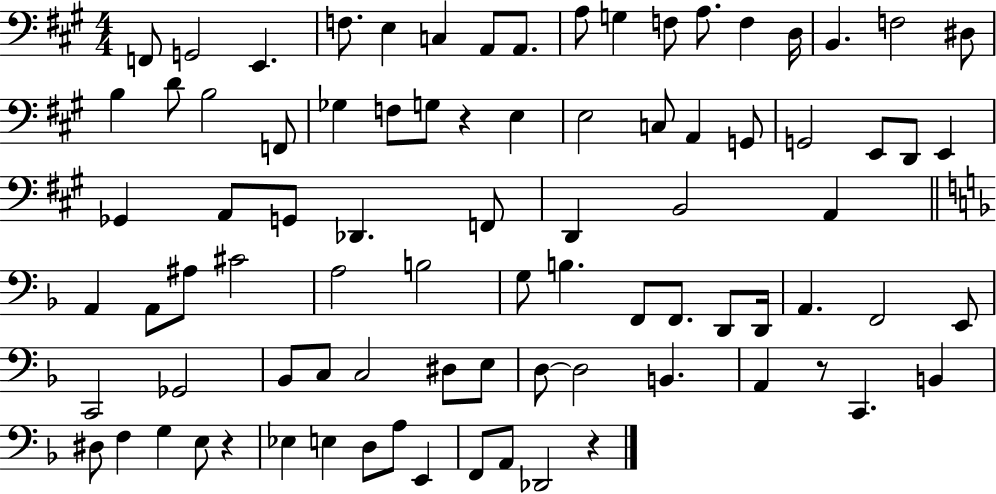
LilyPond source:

{
  \clef bass
  \numericTimeSignature
  \time 4/4
  \key a \major
  f,8 g,2 e,4. | f8. e4 c4 a,8 a,8. | a8 g4 f8 a8. f4 d16 | b,4. f2 dis8 | \break b4 d'8 b2 f,8 | ges4 f8 g8 r4 e4 | e2 c8 a,4 g,8 | g,2 e,8 d,8 e,4 | \break ges,4 a,8 g,8 des,4. f,8 | d,4 b,2 a,4 | \bar "||" \break \key f \major a,4 a,8 ais8 cis'2 | a2 b2 | g8 b4. f,8 f,8. d,8 d,16 | a,4. f,2 e,8 | \break c,2 ges,2 | bes,8 c8 c2 dis8 e8 | d8~ d2 b,4. | a,4 r8 c,4. b,4 | \break dis8 f4 g4 e8 r4 | ees4 e4 d8 a8 e,4 | f,8 a,8 des,2 r4 | \bar "|."
}